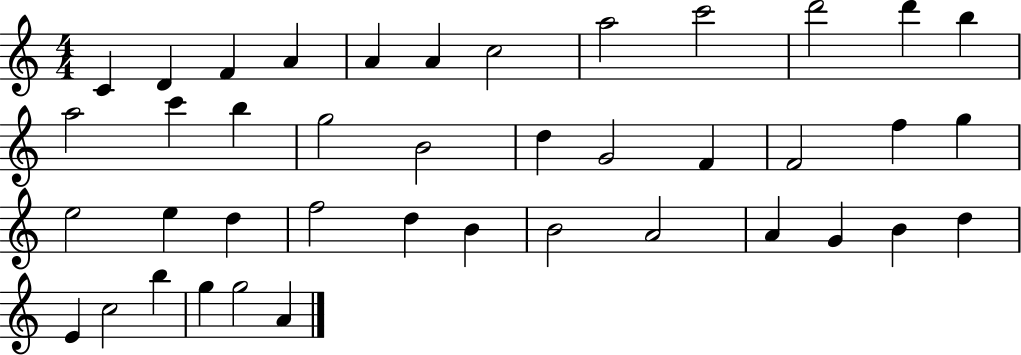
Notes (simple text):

C4/q D4/q F4/q A4/q A4/q A4/q C5/h A5/h C6/h D6/h D6/q B5/q A5/h C6/q B5/q G5/h B4/h D5/q G4/h F4/q F4/h F5/q G5/q E5/h E5/q D5/q F5/h D5/q B4/q B4/h A4/h A4/q G4/q B4/q D5/q E4/q C5/h B5/q G5/q G5/h A4/q